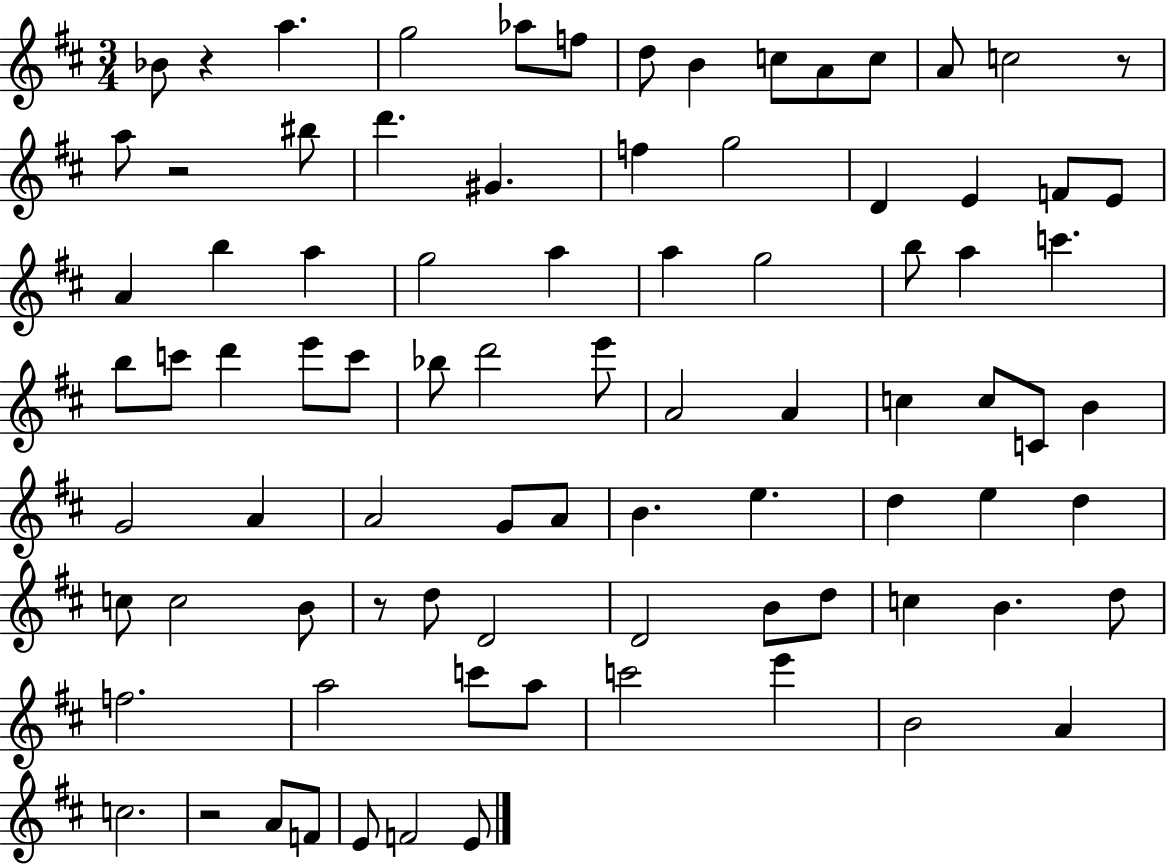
Bb4/e R/q A5/q. G5/h Ab5/e F5/e D5/e B4/q C5/e A4/e C5/e A4/e C5/h R/e A5/e R/h B#5/e D6/q. G#4/q. F5/q G5/h D4/q E4/q F4/e E4/e A4/q B5/q A5/q G5/h A5/q A5/q G5/h B5/e A5/q C6/q. B5/e C6/e D6/q E6/e C6/e Bb5/e D6/h E6/e A4/h A4/q C5/q C5/e C4/e B4/q G4/h A4/q A4/h G4/e A4/e B4/q. E5/q. D5/q E5/q D5/q C5/e C5/h B4/e R/e D5/e D4/h D4/h B4/e D5/e C5/q B4/q. D5/e F5/h. A5/h C6/e A5/e C6/h E6/q B4/h A4/q C5/h. R/h A4/e F4/e E4/e F4/h E4/e